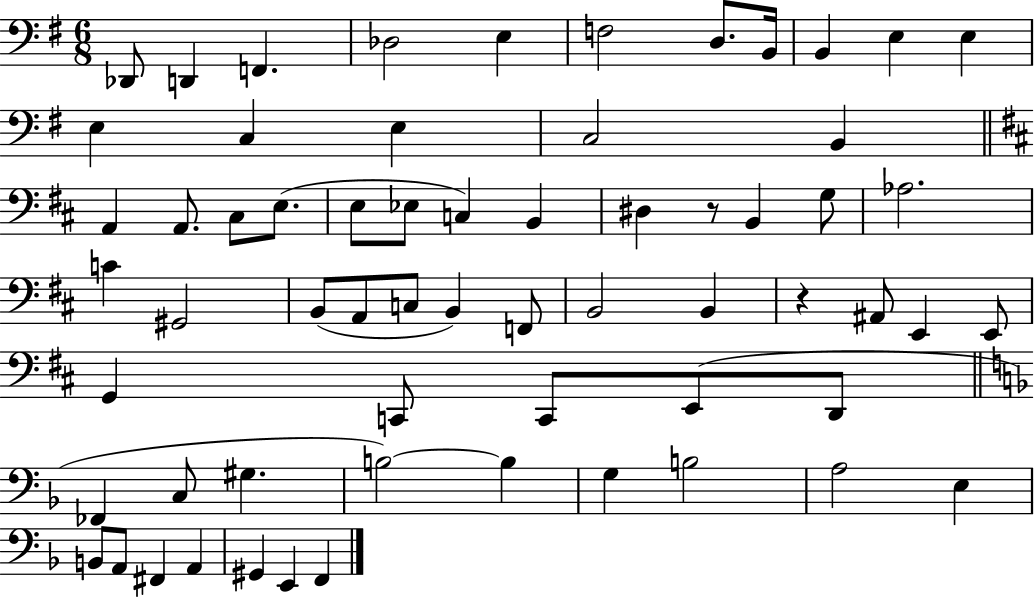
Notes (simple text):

Db2/e D2/q F2/q. Db3/h E3/q F3/h D3/e. B2/s B2/q E3/q E3/q E3/q C3/q E3/q C3/h B2/q A2/q A2/e. C#3/e E3/e. E3/e Eb3/e C3/q B2/q D#3/q R/e B2/q G3/e Ab3/h. C4/q G#2/h B2/e A2/e C3/e B2/q F2/e B2/h B2/q R/q A#2/e E2/q E2/e G2/q C2/e C2/e E2/e D2/e Fb2/q C3/e G#3/q. B3/h B3/q G3/q B3/h A3/h E3/q B2/e A2/e F#2/q A2/q G#2/q E2/q F2/q